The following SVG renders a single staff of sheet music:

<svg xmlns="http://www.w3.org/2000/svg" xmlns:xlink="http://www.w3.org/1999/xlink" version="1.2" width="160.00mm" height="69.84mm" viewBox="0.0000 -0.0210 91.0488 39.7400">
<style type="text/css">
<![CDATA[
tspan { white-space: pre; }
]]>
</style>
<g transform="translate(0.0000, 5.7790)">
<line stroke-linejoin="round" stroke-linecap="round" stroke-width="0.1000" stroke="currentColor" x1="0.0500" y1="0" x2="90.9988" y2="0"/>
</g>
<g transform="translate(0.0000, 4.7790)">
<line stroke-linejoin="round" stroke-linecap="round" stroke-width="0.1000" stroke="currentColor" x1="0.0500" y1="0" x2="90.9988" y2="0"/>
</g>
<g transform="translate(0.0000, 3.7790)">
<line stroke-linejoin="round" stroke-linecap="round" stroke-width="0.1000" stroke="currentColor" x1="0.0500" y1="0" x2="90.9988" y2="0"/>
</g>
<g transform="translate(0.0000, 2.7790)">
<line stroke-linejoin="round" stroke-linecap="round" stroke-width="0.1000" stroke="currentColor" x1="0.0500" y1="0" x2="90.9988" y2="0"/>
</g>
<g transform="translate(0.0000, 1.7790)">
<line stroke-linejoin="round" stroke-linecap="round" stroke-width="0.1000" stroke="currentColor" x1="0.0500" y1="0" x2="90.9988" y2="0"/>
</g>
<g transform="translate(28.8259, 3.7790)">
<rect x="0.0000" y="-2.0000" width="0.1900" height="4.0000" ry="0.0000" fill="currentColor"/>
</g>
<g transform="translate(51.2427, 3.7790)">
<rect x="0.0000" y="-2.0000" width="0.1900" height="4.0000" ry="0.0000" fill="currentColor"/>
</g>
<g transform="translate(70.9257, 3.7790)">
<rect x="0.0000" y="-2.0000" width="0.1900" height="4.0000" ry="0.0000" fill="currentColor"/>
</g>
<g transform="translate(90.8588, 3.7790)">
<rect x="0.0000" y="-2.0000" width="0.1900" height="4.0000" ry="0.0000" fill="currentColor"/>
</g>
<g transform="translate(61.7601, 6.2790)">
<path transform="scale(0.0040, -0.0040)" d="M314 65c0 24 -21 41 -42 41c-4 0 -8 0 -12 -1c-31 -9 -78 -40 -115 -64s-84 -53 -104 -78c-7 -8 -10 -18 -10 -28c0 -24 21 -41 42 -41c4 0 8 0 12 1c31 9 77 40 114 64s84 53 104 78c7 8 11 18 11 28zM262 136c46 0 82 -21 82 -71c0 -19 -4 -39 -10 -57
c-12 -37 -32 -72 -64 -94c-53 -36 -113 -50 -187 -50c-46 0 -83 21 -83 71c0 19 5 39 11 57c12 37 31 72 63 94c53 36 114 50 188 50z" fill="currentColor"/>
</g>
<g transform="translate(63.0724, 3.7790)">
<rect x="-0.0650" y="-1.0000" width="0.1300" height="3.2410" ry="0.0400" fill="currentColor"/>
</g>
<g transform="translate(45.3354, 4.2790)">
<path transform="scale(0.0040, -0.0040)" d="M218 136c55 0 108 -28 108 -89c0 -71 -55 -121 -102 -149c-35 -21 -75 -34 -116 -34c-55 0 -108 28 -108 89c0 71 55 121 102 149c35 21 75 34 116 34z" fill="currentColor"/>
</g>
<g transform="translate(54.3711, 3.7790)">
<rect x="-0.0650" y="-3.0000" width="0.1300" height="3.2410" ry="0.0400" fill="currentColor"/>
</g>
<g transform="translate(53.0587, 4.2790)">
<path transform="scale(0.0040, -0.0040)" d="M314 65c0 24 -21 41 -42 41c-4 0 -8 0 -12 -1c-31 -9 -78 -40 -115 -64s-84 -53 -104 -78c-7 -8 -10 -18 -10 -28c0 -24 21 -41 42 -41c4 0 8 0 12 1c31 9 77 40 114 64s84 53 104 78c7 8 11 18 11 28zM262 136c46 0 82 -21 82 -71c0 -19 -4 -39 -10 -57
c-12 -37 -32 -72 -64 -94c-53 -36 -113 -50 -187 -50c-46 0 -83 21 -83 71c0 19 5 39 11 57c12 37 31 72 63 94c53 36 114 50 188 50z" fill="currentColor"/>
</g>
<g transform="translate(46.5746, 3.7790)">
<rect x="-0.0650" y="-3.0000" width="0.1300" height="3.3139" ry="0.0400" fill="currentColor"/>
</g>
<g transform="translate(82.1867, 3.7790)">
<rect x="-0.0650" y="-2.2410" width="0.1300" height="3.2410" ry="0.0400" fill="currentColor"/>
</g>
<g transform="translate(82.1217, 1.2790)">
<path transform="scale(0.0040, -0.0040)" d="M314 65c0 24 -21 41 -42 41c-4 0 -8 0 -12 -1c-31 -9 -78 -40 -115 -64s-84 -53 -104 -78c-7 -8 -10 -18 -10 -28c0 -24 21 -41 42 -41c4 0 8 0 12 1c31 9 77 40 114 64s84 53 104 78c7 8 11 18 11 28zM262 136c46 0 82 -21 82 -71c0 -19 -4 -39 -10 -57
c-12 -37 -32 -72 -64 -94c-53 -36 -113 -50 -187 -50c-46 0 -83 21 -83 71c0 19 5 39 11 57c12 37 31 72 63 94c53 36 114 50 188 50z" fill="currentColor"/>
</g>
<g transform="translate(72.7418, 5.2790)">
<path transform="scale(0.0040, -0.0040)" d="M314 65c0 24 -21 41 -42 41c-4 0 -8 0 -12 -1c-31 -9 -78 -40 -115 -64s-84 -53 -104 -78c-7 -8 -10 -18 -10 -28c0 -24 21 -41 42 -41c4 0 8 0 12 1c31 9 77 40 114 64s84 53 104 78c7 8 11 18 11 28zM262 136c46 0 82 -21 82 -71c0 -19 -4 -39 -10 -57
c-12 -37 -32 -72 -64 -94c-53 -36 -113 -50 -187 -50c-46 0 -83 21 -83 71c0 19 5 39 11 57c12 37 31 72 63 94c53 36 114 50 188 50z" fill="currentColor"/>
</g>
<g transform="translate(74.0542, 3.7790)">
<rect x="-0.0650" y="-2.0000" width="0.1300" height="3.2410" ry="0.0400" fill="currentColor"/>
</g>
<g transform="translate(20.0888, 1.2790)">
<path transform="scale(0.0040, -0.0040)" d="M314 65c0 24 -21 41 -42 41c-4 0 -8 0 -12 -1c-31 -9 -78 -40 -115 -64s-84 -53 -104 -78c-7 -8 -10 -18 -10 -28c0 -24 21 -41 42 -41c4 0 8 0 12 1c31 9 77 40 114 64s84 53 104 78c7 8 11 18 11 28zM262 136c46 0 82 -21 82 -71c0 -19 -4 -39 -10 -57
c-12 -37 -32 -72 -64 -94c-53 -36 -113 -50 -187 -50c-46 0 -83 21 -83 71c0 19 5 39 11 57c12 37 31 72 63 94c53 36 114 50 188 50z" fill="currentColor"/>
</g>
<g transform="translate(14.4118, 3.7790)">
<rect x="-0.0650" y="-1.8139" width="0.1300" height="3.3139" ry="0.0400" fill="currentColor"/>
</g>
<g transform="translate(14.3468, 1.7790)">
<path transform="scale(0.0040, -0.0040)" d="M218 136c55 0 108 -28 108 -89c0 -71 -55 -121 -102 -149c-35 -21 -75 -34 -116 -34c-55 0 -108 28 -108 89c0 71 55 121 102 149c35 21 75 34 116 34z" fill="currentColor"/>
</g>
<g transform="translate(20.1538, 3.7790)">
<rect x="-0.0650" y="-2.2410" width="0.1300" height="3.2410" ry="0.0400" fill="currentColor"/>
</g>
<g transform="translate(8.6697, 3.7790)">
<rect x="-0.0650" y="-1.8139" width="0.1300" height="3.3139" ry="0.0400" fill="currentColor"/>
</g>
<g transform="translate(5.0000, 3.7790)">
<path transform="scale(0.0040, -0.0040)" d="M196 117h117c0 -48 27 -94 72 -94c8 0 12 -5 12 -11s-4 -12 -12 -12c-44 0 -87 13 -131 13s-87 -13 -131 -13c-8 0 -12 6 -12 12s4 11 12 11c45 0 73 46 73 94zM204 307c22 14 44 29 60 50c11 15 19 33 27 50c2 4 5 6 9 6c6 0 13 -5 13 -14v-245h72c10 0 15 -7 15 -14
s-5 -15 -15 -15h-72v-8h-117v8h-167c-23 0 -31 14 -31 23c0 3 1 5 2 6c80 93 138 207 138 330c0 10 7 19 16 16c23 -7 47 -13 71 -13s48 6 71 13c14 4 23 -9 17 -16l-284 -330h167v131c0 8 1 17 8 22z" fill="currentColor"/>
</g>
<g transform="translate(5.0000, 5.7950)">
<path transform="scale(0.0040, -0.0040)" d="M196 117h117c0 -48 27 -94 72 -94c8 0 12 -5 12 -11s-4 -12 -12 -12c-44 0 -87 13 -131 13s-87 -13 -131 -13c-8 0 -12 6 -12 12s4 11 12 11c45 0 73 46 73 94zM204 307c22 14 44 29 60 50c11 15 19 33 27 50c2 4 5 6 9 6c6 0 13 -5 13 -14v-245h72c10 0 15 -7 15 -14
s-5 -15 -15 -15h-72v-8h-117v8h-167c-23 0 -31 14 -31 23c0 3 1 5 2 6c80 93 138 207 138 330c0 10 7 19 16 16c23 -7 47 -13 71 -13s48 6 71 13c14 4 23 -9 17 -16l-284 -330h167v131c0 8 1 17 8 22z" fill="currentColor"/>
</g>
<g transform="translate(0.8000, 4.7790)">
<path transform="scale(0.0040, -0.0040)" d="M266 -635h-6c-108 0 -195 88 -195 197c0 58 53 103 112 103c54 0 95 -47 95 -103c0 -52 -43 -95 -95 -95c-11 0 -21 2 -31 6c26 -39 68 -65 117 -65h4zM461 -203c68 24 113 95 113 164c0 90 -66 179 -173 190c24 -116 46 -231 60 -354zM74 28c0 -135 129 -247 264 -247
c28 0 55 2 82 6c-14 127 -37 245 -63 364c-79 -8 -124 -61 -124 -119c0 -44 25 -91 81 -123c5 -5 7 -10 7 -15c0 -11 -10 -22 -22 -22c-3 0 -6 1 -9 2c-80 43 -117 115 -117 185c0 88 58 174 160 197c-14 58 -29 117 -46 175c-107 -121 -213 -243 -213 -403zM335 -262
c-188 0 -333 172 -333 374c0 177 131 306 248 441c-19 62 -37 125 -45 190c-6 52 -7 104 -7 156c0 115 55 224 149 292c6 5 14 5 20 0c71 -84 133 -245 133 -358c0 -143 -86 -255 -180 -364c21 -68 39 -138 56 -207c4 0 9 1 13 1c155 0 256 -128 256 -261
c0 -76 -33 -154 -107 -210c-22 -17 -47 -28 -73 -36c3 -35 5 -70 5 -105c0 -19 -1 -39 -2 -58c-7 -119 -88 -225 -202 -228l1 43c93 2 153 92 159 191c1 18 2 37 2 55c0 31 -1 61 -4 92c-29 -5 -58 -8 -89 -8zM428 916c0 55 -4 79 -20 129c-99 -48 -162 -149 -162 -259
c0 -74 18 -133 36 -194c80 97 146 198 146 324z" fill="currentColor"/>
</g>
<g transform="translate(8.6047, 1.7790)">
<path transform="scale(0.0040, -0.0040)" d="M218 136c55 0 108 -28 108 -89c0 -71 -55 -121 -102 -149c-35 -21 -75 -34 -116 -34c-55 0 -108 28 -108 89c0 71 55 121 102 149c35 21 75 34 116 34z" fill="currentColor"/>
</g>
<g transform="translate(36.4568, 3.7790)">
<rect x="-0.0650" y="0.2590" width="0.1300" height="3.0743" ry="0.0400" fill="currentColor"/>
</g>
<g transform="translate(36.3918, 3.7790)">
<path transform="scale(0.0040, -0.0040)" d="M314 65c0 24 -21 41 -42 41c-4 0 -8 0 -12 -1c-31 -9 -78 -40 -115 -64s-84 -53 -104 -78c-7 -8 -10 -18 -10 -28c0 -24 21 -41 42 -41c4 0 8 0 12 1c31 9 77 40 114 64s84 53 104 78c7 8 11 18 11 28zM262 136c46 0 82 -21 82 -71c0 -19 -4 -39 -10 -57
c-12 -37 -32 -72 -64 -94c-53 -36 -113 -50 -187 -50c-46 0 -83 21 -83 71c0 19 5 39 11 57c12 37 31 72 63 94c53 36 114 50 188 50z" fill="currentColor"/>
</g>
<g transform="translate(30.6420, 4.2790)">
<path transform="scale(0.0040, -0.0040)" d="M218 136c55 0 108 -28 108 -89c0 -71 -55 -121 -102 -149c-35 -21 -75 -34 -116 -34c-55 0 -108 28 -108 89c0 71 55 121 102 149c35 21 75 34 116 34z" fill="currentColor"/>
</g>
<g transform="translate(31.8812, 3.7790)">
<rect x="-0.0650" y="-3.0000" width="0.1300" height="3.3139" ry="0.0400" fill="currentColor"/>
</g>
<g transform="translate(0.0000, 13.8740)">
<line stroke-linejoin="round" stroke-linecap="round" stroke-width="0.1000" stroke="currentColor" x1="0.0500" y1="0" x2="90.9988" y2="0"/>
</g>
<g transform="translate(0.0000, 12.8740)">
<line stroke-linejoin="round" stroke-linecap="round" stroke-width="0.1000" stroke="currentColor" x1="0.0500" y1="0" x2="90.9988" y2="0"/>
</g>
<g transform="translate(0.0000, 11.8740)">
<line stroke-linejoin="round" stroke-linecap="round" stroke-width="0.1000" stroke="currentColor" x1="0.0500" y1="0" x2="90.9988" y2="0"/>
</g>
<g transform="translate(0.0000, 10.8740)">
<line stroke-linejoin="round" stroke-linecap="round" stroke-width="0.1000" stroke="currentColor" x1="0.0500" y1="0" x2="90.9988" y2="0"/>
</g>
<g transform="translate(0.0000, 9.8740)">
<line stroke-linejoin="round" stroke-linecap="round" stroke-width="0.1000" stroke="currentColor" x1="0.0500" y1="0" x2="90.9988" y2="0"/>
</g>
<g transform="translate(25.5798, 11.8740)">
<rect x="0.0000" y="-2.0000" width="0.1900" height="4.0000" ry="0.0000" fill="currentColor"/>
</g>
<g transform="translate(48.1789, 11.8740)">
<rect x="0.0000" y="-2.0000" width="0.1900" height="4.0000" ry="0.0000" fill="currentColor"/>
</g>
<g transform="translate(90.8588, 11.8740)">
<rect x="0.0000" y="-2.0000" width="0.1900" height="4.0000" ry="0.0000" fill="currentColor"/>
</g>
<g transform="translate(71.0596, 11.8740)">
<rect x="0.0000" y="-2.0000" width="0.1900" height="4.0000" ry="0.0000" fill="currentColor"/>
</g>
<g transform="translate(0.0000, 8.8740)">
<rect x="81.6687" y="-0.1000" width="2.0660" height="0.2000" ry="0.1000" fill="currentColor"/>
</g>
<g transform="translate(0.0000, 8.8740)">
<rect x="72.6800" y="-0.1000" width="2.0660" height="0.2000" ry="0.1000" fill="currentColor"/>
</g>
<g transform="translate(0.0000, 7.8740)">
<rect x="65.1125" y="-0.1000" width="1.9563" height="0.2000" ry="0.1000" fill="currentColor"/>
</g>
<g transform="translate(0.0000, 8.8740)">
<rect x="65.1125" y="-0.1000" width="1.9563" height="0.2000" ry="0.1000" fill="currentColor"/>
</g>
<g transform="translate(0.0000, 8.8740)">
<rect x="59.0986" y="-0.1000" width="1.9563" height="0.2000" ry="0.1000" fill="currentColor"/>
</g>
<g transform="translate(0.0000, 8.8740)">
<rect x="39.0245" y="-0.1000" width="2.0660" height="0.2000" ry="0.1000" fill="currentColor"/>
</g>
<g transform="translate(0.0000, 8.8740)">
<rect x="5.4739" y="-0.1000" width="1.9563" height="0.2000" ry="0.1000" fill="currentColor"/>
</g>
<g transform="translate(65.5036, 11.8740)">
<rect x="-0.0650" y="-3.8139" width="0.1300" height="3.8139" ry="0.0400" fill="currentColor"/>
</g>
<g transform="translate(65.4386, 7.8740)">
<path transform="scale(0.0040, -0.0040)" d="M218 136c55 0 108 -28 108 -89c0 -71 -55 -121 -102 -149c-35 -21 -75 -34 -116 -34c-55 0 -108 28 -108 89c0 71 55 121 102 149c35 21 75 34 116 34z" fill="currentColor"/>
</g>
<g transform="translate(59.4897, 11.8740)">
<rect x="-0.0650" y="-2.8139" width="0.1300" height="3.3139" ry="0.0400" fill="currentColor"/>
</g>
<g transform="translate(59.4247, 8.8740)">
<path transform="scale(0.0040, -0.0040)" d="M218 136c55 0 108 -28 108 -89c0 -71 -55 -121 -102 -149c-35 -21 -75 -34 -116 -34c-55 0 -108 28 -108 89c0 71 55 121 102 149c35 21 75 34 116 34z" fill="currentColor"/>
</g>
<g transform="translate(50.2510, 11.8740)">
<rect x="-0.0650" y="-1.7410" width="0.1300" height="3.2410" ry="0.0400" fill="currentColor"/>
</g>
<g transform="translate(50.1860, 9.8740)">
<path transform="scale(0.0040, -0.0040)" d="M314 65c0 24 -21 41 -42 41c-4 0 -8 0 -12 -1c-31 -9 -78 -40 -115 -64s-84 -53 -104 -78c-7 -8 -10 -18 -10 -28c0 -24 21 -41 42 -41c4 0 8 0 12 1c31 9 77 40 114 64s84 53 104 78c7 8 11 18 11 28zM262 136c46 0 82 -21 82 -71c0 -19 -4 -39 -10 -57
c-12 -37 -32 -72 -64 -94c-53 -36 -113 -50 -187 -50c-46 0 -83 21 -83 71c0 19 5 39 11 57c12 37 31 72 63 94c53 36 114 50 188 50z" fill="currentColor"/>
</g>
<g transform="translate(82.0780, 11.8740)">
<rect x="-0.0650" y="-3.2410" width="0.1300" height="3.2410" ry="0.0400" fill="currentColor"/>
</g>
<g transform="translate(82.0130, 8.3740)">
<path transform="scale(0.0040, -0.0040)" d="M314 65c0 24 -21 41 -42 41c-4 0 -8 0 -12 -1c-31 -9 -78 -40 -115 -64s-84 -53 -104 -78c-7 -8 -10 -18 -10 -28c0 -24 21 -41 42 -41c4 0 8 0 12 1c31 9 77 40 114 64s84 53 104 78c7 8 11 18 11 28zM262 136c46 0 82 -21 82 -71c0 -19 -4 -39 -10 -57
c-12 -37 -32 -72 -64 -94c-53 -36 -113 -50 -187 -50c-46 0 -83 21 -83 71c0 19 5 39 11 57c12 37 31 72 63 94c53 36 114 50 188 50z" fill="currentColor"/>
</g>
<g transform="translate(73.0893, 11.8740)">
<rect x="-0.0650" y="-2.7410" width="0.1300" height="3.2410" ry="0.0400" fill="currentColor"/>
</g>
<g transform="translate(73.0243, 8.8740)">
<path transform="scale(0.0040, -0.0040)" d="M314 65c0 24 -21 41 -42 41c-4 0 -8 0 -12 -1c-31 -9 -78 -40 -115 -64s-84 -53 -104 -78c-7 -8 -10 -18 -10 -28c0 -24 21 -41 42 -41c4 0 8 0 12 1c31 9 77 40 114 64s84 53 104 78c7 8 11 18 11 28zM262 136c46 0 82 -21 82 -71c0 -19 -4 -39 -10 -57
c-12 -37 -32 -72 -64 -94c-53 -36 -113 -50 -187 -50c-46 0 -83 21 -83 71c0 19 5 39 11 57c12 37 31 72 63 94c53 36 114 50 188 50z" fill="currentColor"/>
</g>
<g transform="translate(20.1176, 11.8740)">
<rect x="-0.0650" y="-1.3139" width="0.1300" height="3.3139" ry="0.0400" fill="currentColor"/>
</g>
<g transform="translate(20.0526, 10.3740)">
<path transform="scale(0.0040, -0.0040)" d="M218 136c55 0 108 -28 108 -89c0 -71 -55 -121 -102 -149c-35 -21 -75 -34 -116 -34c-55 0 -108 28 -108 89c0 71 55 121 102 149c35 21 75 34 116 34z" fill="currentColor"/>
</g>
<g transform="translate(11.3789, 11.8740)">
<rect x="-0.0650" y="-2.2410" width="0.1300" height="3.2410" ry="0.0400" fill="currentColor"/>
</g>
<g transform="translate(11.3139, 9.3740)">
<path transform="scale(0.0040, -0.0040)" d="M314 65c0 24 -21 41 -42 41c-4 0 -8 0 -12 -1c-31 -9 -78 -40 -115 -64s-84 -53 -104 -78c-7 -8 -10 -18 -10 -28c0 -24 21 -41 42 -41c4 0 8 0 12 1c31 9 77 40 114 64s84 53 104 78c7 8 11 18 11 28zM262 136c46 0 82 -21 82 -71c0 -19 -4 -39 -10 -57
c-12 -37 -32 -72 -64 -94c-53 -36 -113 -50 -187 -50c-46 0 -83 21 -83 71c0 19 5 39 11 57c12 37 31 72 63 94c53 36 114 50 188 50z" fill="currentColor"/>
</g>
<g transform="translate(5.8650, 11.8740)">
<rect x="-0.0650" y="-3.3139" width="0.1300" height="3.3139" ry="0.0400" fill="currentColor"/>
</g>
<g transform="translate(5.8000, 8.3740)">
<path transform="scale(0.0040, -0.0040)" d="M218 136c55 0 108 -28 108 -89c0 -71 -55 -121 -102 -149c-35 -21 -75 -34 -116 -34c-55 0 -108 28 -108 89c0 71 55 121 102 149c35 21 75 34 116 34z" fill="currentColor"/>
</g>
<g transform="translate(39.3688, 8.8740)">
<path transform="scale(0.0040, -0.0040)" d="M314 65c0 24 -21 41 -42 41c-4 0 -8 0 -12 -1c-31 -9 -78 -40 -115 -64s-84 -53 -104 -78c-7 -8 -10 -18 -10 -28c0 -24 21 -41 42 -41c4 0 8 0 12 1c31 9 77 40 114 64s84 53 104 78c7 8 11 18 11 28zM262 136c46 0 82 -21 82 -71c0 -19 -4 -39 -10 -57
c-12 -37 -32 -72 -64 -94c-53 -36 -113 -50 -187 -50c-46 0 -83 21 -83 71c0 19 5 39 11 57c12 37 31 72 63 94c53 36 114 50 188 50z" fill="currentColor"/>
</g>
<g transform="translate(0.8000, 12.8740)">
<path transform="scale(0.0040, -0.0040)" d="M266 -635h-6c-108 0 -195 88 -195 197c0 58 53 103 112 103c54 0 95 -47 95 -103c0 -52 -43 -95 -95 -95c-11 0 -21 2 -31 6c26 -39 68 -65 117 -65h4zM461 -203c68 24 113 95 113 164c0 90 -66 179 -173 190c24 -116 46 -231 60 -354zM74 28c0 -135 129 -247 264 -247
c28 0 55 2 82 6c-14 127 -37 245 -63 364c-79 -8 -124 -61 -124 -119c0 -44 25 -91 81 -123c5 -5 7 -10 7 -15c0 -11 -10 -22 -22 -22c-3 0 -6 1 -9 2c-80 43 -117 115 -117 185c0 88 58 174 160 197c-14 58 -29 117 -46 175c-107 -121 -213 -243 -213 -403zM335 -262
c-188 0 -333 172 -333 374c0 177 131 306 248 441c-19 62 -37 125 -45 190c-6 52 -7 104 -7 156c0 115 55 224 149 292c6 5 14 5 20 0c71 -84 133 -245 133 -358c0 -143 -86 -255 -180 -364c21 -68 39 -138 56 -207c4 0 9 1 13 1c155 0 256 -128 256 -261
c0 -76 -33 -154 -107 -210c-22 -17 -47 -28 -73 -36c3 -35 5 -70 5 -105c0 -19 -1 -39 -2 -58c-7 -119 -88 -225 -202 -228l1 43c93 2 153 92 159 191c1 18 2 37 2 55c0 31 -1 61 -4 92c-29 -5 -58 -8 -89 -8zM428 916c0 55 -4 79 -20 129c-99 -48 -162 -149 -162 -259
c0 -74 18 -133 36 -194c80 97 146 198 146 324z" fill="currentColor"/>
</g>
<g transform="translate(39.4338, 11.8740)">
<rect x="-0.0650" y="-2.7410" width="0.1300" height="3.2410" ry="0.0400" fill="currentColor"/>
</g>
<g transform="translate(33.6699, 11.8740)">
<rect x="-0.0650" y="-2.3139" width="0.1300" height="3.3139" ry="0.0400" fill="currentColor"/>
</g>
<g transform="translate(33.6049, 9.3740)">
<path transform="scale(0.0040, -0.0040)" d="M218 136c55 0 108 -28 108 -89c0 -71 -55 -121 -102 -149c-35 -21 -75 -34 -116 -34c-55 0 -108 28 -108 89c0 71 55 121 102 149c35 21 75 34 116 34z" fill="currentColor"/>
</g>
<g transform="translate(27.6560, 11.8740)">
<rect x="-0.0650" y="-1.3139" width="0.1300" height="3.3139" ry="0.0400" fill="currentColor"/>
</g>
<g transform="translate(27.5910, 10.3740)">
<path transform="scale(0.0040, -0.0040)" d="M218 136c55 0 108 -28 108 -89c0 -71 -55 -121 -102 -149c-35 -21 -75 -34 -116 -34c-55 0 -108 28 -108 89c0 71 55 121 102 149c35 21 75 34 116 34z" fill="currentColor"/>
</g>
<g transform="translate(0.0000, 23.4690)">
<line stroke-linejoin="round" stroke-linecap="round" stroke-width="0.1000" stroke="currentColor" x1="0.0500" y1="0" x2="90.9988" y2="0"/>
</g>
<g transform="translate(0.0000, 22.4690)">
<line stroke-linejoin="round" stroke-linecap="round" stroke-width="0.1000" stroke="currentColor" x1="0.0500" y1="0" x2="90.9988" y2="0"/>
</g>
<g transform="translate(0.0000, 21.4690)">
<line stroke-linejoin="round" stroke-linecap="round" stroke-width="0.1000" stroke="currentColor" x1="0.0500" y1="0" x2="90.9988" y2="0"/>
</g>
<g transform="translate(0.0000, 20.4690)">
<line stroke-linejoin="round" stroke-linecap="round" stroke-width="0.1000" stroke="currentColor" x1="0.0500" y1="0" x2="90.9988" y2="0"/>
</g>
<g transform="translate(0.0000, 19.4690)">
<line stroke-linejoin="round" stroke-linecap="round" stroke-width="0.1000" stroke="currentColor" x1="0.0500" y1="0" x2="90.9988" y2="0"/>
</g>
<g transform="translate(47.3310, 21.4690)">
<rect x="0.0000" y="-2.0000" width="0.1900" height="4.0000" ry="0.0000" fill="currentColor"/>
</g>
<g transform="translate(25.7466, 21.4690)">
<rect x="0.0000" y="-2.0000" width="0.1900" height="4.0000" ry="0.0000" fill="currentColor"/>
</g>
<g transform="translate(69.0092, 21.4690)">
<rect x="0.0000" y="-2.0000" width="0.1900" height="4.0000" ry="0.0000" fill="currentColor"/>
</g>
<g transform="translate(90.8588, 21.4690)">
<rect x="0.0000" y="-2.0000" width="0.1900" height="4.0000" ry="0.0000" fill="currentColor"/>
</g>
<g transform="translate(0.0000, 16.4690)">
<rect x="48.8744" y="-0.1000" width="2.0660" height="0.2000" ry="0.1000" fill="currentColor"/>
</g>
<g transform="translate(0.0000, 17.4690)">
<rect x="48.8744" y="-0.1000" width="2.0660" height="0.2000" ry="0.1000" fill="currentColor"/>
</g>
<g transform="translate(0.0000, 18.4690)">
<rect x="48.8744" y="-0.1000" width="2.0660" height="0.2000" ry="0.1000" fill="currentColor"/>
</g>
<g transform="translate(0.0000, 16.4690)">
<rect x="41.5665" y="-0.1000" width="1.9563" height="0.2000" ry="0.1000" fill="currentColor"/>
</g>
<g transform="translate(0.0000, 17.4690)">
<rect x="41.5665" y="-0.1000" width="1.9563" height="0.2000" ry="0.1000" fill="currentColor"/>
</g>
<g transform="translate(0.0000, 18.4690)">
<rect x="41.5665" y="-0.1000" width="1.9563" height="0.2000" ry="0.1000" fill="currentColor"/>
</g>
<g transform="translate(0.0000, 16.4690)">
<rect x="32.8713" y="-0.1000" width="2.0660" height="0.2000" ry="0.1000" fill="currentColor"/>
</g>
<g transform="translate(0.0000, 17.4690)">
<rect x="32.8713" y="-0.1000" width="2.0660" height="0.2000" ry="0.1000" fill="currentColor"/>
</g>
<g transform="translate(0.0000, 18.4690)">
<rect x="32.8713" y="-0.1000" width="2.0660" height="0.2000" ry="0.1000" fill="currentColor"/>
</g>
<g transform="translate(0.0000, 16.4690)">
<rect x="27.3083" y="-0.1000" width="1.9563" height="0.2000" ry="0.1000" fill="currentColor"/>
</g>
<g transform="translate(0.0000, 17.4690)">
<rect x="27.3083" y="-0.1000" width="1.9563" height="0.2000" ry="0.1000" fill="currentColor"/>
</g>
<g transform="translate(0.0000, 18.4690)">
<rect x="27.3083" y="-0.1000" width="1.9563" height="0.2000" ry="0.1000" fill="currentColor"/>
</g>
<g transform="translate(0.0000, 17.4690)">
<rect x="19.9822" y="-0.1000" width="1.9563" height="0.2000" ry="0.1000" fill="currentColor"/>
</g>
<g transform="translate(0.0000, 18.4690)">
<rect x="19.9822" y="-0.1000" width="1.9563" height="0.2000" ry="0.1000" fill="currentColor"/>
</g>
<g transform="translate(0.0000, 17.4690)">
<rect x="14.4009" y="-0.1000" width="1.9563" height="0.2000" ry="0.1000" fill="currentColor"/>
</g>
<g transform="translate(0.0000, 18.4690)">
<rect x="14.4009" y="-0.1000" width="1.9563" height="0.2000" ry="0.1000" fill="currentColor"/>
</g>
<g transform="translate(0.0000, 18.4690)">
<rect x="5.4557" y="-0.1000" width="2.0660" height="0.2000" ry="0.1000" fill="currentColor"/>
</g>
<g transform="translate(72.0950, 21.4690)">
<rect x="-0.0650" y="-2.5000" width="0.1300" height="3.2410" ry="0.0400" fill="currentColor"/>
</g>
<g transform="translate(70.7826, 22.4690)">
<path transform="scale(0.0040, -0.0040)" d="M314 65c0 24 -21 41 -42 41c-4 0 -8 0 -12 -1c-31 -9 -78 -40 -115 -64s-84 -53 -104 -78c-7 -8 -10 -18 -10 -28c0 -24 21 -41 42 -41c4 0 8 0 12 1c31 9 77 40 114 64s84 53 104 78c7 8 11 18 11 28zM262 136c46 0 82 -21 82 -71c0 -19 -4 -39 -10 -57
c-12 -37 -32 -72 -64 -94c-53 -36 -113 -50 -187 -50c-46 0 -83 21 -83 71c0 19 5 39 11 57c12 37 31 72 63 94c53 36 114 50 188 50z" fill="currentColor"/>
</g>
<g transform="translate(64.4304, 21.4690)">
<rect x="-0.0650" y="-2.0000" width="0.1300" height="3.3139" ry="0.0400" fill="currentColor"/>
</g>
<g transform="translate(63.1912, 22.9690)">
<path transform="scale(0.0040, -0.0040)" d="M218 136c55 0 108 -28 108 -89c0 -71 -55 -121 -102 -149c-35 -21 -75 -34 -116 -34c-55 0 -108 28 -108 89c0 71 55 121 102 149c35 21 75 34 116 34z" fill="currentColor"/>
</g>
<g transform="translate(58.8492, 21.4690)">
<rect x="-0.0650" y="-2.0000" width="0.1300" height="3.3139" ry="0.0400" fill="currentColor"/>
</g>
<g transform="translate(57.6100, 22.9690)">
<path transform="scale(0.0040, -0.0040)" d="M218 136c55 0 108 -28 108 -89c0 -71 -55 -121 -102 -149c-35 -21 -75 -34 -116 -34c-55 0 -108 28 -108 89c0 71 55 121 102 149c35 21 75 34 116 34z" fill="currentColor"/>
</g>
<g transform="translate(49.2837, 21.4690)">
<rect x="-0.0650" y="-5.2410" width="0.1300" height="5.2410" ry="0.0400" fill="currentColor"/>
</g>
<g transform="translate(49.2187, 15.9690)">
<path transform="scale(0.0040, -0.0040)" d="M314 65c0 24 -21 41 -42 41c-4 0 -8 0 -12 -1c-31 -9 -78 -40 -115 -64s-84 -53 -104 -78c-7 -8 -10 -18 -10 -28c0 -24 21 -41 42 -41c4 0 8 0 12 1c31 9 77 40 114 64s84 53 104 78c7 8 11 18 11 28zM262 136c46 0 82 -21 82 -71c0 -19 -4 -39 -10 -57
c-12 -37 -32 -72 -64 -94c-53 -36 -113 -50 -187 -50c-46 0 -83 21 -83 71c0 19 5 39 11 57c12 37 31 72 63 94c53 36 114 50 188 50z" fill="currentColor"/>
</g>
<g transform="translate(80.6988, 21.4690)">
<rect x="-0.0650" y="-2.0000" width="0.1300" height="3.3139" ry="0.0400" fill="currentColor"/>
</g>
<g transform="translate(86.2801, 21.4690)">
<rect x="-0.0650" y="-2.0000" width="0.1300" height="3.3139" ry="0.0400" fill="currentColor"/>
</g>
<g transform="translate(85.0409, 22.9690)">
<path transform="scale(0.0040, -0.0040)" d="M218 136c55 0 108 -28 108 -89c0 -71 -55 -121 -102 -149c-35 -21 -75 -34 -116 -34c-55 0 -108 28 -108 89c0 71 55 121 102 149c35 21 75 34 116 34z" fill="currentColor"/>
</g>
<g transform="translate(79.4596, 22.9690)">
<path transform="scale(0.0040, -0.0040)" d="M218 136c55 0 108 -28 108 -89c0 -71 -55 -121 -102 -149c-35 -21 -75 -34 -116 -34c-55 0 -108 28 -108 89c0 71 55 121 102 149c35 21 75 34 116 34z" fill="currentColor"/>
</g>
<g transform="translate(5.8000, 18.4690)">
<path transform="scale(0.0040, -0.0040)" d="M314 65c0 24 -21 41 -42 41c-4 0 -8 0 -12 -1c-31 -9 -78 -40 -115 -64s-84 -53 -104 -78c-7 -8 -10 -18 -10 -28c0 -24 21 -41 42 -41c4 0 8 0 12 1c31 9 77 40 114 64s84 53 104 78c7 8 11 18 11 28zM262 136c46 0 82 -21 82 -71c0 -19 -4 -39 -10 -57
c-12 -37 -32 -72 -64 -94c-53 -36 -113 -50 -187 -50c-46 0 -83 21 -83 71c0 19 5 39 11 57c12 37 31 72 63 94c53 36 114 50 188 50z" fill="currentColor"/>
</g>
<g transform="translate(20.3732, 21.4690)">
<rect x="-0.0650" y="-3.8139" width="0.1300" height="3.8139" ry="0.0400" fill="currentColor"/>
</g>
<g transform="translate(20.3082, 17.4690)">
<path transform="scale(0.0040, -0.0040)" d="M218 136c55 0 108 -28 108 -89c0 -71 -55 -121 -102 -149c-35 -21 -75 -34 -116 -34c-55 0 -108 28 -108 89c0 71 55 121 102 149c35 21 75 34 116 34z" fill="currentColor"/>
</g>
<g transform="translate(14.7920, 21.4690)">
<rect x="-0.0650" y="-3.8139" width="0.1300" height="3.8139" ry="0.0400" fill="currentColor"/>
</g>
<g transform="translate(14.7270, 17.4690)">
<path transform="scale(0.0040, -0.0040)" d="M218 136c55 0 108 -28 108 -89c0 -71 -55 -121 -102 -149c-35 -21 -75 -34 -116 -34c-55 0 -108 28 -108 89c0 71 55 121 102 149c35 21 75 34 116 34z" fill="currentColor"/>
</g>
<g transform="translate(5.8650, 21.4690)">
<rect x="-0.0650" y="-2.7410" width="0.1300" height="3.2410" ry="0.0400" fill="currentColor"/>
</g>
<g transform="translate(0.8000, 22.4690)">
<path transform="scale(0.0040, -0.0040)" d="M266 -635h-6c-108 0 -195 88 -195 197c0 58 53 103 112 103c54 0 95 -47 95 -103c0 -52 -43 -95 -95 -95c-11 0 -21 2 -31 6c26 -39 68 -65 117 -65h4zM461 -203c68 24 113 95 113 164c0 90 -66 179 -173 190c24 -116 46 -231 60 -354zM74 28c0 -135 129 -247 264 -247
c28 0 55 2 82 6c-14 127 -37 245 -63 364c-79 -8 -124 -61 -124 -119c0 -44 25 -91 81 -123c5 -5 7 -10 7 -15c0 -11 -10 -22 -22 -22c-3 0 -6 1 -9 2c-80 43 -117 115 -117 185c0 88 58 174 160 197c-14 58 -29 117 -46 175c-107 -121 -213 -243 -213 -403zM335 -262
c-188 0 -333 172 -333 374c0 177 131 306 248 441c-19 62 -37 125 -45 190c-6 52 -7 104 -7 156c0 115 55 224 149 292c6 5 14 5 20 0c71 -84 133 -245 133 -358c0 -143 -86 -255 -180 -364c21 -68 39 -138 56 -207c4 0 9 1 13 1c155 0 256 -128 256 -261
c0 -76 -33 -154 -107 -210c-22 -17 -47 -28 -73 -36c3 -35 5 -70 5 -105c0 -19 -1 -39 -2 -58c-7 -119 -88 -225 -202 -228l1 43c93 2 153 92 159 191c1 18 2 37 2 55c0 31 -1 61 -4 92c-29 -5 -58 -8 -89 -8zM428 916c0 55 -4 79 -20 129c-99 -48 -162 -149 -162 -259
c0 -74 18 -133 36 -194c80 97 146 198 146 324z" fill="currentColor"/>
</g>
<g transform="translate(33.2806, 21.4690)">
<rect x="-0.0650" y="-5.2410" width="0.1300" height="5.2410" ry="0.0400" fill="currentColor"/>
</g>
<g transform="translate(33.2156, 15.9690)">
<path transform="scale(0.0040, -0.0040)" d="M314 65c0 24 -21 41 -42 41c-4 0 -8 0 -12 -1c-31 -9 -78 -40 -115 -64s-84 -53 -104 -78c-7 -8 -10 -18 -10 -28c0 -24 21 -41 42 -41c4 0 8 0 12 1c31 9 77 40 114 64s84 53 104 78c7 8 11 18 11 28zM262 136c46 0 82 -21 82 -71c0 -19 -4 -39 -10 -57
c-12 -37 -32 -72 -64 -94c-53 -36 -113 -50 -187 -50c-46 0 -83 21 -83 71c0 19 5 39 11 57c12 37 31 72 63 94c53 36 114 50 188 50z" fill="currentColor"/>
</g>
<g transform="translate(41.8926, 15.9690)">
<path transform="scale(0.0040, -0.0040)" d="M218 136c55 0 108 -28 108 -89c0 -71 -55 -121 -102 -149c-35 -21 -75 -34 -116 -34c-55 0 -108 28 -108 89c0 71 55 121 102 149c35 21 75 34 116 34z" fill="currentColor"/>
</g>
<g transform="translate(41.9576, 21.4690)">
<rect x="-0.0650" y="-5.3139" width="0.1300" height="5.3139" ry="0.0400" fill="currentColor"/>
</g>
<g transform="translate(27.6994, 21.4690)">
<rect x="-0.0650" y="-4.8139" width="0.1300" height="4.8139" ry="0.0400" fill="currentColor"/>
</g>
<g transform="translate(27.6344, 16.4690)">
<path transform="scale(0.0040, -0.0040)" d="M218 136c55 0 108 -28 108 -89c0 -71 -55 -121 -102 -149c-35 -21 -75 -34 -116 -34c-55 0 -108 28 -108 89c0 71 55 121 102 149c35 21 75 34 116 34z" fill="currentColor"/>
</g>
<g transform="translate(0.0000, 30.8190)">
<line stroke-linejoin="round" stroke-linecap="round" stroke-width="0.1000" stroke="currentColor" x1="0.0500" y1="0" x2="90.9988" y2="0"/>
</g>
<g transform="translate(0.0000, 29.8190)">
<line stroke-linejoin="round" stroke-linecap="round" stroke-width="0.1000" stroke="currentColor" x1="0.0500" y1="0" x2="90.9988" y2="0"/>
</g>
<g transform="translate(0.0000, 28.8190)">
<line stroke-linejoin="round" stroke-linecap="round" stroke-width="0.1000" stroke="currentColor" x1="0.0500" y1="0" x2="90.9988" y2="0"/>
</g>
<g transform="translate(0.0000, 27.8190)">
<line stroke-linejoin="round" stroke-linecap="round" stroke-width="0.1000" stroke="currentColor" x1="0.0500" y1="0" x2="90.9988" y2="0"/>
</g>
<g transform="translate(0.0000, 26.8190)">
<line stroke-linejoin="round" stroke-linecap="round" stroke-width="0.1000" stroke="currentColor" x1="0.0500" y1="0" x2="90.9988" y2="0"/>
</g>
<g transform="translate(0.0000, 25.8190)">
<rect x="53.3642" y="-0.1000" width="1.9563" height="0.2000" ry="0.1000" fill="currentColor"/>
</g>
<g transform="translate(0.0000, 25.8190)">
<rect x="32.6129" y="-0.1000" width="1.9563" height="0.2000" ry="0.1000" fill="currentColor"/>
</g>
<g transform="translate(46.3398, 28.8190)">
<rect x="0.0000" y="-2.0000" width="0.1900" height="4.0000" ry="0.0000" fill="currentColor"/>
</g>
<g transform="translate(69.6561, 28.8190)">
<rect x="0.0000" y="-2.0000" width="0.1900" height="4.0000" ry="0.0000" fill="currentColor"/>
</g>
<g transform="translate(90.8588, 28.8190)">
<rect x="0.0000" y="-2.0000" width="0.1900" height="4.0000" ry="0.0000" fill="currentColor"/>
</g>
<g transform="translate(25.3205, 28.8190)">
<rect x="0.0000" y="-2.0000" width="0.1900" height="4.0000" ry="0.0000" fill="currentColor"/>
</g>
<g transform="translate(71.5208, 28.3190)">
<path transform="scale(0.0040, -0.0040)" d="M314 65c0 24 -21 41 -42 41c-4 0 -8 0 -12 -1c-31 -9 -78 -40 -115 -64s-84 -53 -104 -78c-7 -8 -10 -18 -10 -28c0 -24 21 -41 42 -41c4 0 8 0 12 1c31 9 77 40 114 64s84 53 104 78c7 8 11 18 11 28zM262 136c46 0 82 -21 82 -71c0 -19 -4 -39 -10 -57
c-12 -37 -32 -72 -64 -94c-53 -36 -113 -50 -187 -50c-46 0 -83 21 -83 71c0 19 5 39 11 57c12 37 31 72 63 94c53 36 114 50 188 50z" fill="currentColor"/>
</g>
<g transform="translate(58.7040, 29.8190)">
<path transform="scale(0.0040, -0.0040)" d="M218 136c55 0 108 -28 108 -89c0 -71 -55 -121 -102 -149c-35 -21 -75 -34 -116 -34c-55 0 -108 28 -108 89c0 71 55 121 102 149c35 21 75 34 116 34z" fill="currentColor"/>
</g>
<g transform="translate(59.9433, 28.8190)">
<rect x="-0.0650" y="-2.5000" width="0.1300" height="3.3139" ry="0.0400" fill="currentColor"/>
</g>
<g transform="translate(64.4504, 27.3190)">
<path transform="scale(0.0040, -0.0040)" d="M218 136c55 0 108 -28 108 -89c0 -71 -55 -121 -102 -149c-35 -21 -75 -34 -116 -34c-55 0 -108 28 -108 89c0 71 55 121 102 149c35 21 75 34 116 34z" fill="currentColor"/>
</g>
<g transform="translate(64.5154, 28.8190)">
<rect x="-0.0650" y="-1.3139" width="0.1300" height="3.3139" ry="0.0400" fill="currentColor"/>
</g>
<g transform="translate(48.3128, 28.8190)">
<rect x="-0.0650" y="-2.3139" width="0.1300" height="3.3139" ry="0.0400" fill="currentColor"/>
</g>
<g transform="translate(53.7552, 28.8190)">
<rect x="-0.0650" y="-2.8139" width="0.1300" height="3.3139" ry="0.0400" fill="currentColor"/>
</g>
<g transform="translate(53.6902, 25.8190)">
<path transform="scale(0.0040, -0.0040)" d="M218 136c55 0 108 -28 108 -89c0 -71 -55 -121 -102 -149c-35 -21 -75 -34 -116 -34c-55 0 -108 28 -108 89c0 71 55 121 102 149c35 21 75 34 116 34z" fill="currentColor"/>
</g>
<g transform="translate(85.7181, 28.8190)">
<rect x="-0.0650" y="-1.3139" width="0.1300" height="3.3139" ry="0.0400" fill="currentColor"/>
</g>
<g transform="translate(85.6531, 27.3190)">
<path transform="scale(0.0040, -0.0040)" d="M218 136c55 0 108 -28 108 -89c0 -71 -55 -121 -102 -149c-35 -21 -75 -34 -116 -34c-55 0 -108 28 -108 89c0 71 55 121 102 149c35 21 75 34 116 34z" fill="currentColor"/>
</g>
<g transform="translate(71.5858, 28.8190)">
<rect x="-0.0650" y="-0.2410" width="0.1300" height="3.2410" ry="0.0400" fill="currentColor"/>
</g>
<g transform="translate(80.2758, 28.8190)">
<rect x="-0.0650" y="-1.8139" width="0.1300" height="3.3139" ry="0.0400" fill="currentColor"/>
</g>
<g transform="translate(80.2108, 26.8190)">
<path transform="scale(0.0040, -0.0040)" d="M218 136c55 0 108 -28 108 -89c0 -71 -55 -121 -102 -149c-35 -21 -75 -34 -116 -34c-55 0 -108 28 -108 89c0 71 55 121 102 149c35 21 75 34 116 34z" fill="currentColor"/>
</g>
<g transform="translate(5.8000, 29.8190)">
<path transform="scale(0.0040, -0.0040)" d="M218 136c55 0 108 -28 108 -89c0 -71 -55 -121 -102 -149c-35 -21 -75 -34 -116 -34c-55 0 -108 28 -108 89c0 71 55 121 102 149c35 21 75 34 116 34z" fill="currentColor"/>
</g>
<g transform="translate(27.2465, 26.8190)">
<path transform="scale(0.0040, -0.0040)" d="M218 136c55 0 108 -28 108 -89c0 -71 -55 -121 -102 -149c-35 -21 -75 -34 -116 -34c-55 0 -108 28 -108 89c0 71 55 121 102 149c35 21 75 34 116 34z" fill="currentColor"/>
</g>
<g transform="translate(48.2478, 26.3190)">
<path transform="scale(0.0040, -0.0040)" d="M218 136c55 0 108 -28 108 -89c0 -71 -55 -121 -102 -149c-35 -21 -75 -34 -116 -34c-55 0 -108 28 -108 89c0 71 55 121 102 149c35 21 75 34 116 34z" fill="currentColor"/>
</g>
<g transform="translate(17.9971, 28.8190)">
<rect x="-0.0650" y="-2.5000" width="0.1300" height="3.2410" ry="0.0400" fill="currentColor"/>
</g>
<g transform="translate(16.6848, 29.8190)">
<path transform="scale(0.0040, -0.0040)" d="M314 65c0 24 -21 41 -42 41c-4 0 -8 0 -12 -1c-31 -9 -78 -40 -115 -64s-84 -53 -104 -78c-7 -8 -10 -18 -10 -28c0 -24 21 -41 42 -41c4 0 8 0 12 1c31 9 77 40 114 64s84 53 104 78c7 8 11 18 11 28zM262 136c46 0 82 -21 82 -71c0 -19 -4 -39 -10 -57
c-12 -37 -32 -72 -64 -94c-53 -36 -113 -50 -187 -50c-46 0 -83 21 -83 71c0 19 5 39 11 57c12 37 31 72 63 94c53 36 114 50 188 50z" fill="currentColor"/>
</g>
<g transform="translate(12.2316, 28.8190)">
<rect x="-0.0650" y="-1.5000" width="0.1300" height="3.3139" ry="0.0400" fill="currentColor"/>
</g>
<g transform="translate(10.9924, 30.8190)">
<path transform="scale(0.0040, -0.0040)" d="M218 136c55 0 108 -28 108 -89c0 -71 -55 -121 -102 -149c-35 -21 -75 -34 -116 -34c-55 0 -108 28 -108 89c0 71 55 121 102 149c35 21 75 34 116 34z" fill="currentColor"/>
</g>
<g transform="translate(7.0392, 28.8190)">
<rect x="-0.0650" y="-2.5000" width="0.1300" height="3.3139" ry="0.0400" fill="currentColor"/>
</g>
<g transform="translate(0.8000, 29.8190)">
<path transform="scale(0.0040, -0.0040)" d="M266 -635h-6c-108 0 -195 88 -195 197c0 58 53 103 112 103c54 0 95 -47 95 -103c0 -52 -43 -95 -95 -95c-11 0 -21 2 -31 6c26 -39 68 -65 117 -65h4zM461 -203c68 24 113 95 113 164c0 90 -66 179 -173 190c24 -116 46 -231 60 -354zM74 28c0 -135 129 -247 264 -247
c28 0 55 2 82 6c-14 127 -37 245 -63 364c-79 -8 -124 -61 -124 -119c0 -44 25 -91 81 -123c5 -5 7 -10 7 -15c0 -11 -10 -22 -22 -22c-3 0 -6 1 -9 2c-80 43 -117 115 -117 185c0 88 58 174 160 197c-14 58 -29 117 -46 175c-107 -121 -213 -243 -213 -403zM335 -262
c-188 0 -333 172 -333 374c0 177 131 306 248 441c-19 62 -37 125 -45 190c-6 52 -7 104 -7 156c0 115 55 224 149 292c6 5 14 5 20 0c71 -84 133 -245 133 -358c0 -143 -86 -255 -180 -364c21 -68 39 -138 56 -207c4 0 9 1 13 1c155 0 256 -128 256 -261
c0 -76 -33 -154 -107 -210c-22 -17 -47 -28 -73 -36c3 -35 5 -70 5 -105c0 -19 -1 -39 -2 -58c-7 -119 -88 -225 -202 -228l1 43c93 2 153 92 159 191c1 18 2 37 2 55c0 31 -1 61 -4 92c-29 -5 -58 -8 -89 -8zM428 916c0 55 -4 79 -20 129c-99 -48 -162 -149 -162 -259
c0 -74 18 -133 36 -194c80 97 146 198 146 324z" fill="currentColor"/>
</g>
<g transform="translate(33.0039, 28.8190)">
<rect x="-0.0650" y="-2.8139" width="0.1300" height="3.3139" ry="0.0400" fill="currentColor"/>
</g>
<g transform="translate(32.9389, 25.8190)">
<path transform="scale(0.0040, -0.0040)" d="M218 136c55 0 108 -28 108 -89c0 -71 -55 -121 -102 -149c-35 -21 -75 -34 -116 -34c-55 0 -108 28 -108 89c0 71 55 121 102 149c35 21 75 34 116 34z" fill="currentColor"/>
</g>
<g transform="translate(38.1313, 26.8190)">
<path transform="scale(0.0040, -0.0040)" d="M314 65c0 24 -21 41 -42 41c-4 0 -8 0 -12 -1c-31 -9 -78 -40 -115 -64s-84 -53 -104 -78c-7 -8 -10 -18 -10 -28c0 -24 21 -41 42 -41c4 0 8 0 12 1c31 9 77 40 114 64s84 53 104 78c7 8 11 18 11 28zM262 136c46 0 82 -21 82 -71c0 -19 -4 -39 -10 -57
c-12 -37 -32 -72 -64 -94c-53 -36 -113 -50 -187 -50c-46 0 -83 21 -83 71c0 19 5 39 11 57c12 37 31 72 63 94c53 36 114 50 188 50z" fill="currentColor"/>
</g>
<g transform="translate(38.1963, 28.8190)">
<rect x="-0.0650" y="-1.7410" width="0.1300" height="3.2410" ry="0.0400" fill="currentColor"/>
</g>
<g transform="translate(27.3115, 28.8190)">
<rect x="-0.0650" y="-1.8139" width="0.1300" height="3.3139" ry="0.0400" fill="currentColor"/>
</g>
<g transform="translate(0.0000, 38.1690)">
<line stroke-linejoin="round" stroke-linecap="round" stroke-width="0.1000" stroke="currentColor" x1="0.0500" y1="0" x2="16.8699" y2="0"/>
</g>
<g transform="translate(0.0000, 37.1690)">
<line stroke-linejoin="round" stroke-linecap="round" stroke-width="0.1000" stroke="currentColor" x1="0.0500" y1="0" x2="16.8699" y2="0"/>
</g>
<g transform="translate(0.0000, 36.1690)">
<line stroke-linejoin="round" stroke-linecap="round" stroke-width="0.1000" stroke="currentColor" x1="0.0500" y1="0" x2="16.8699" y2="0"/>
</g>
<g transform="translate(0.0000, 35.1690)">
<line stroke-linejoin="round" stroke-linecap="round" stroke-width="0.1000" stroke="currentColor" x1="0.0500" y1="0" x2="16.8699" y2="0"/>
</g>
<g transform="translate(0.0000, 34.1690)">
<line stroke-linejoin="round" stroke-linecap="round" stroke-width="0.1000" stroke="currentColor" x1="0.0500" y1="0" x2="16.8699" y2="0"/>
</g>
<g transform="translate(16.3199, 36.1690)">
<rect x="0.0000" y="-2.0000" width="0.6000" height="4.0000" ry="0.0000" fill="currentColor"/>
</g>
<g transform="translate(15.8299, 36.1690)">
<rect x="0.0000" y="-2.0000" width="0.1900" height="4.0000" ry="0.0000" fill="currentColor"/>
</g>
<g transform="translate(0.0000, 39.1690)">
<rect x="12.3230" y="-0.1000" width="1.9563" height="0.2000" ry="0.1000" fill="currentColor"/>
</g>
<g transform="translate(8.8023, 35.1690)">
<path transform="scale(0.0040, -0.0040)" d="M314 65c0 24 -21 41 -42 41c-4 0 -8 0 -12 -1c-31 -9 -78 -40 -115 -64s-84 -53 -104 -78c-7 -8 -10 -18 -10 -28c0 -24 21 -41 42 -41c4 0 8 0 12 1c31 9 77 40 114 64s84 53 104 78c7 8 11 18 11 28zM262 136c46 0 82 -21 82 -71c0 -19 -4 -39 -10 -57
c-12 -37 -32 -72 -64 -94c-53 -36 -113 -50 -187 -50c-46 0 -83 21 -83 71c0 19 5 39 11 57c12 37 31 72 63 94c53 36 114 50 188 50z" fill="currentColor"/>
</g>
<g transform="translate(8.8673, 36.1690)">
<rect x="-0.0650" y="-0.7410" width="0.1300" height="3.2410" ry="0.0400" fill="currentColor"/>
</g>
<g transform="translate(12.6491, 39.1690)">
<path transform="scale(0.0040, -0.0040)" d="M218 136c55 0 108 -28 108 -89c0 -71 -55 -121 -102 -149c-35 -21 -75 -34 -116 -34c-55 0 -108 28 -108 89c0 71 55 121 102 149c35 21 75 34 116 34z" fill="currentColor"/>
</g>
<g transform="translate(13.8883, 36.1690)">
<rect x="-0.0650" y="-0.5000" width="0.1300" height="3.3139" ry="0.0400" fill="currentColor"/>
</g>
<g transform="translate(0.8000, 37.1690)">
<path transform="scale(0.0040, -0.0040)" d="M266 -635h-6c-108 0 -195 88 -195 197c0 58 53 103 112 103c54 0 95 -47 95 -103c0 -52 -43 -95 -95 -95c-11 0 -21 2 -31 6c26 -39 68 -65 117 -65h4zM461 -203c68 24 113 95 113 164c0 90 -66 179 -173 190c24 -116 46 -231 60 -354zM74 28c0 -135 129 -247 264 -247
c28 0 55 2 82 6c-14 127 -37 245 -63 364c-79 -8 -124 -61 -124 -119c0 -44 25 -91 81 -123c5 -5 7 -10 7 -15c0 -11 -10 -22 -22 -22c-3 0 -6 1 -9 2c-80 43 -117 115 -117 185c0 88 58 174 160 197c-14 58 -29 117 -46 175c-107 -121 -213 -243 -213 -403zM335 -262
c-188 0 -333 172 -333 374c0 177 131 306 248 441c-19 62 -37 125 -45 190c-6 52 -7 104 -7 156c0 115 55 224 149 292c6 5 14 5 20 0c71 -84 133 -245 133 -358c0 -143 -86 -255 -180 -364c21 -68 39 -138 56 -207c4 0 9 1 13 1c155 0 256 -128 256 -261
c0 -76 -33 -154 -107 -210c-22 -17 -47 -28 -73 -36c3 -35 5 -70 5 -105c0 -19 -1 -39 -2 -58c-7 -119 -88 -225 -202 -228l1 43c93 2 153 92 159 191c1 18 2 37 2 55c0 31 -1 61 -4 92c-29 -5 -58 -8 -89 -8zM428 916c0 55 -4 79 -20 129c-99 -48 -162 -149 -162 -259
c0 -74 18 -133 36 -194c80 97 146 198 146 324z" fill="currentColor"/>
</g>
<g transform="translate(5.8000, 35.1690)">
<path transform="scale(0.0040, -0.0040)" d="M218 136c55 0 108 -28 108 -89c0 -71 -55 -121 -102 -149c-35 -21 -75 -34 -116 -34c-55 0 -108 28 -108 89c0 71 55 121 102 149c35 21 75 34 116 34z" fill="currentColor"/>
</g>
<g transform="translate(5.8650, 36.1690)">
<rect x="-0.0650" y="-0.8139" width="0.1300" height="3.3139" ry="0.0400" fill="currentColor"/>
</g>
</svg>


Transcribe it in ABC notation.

X:1
T:
M:4/4
L:1/8
K:C
f2 f2 g4 | A2 B4 A2 | A4 D4 | F4 g4 |
b2 g4 e2 | e2 g2 a4 | f4 a2 c'2 | a4 b4 |
a4 c'2 c'2 | e'2 f'4 f'2 | f'4 F2 F2 | G4 F2 F2 |
G2 E2 G4 | f2 a2 f4 | g2 a2 G2 e2 | c4 f2 e2 |
d2 d4 C2 |]